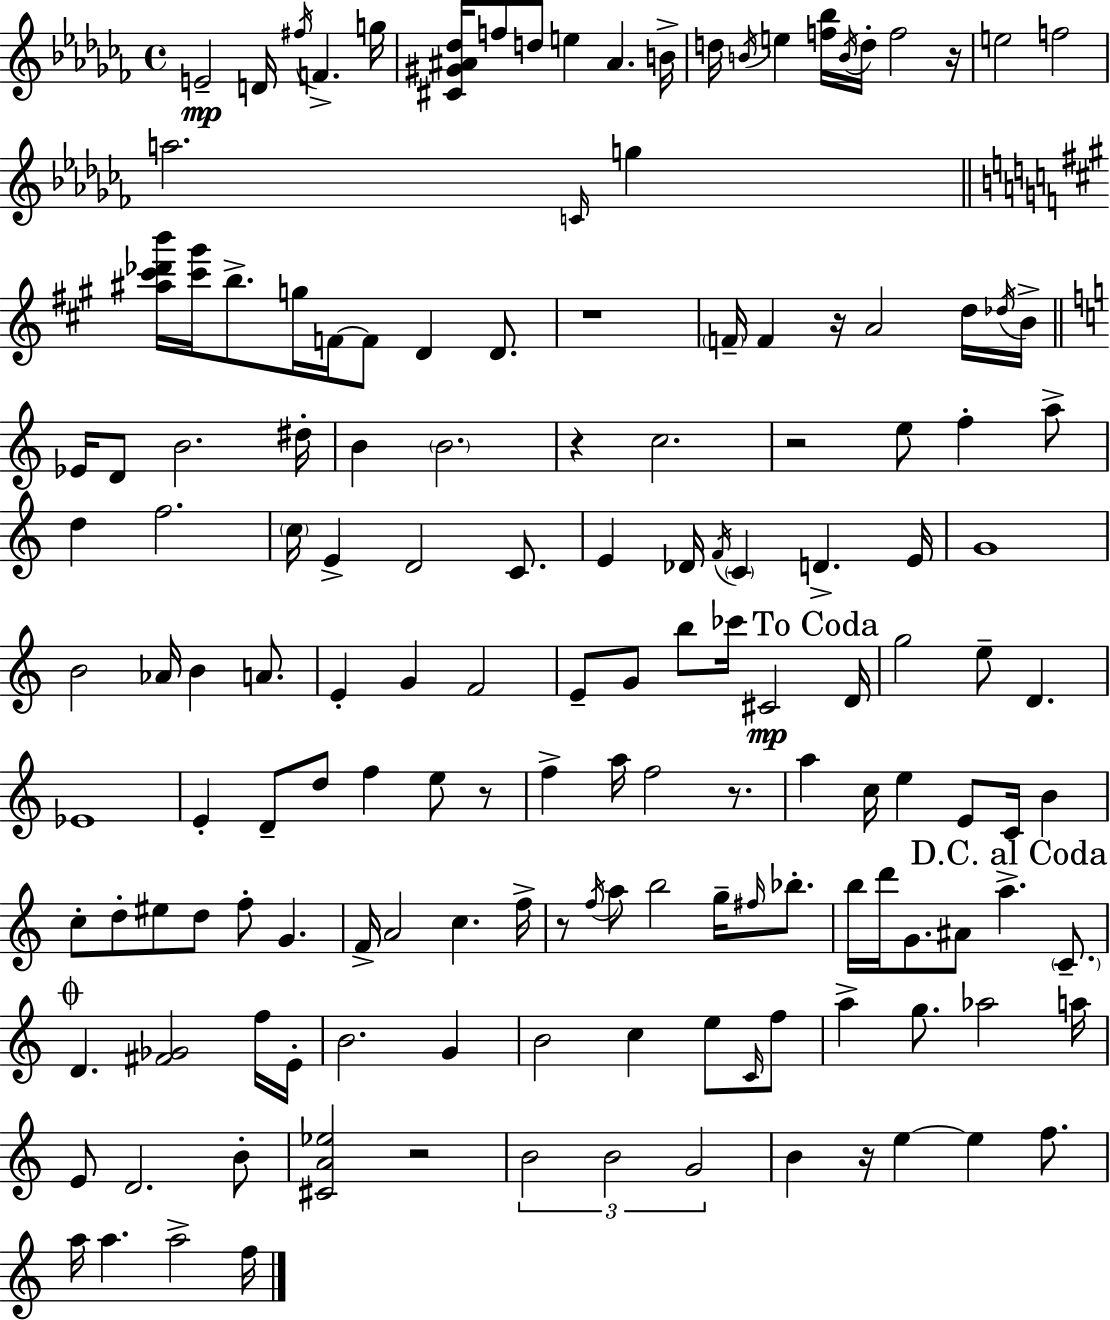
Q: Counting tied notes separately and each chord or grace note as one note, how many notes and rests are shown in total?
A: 153